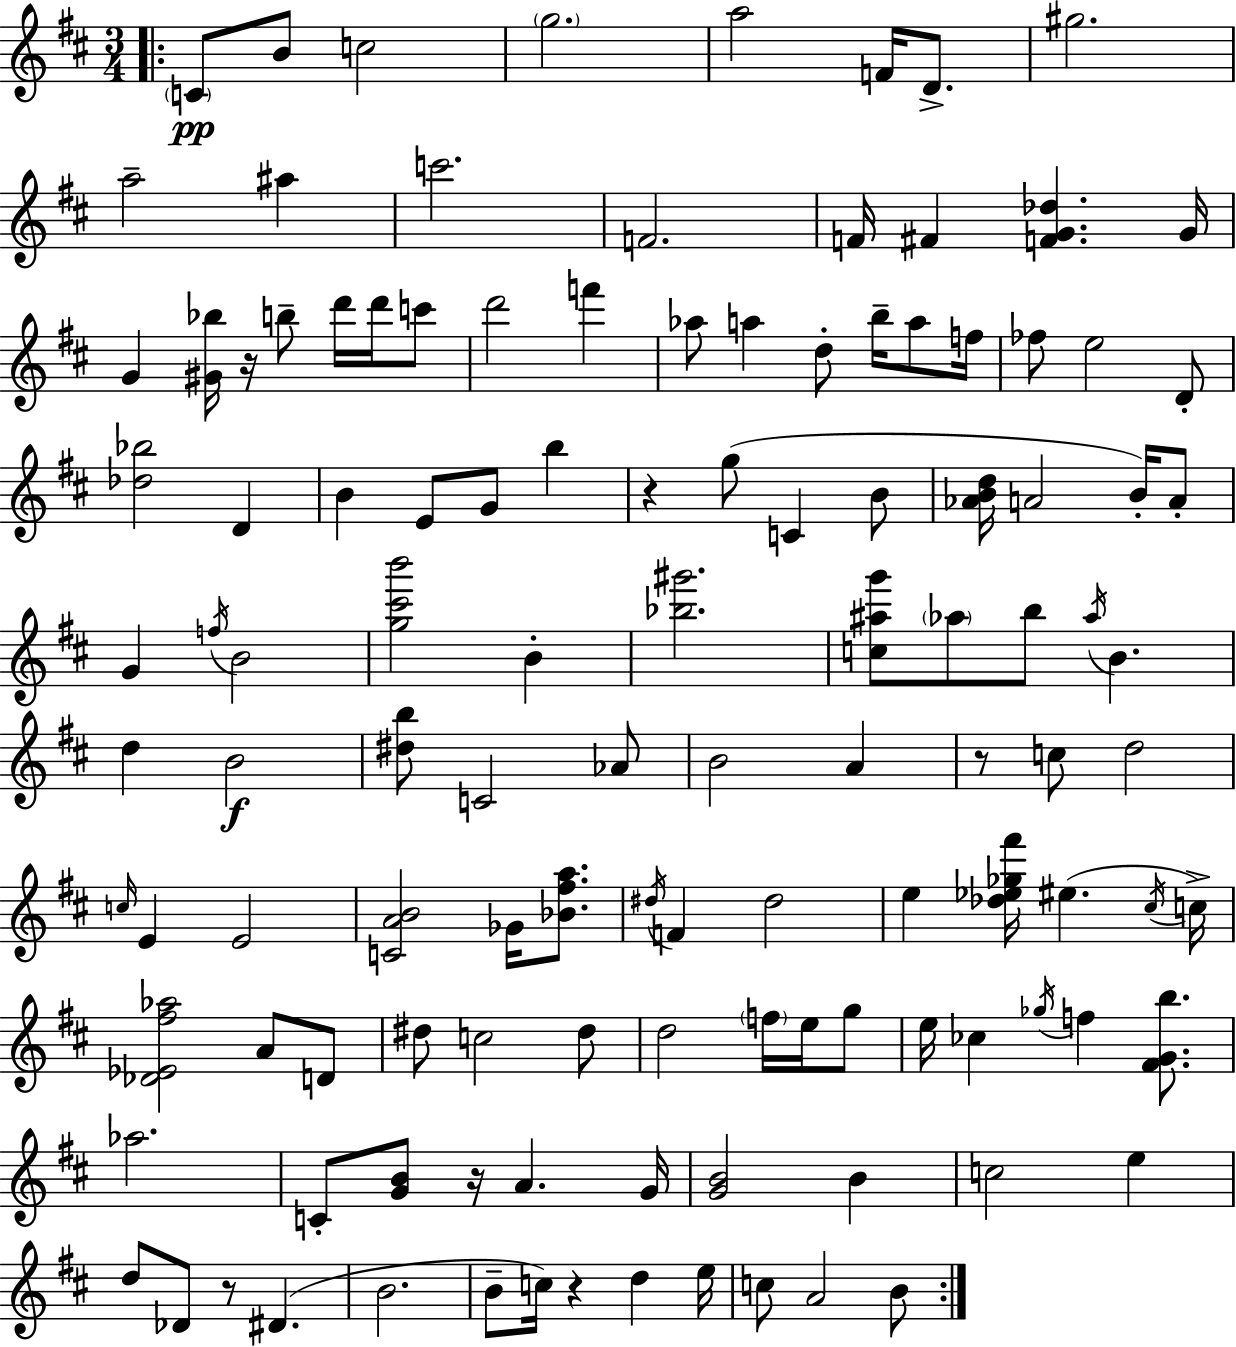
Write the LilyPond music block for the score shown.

{
  \clef treble
  \numericTimeSignature
  \time 3/4
  \key d \major
  \repeat volta 2 { \bar ".|:" \parenthesize c'8\pp b'8 c''2 | \parenthesize g''2. | a''2 f'16 d'8.-> | gis''2. | \break a''2-- ais''4 | c'''2. | f'2. | f'16 fis'4 <f' g' des''>4. g'16 | \break g'4 <gis' bes''>16 r16 b''8-- d'''16 d'''16 c'''8 | d'''2 f'''4 | aes''8 a''4 d''8-. b''16-- a''8 f''16 | fes''8 e''2 d'8-. | \break <des'' bes''>2 d'4 | b'4 e'8 g'8 b''4 | r4 g''8( c'4 b'8 | <aes' b' d''>16 a'2 b'16-.) a'8-. | \break g'4 \acciaccatura { f''16 } b'2 | <g'' cis''' b'''>2 b'4-. | <bes'' gis'''>2. | <c'' ais'' g'''>8 \parenthesize aes''8 b''8 \acciaccatura { aes''16 } b'4. | \break d''4 b'2\f | <dis'' b''>8 c'2 aes'8 | b'2 a'4 | r8 c''8 d''2 | \break \grace { c''16 } e'4 e'2 | <c' a' b'>2 ges'16 <bes' fis'' a''>8. | \acciaccatura { dis''16 } f'4 dis''2 | e''4 <des'' ees'' ges'' fis'''>16 eis''4.( \acciaccatura { cis''16 } c''16->) | \break <des' ees' fis'' aes''>2 a'8 d'8 | dis''8 c''2 dis''8 | d''2 \parenthesize f''16 e''16 g''8 | e''16 ces''4 \acciaccatura { ges''16 } f''4 <fis' g' b''>8. | \break aes''2. | c'8-. <g' b'>8 r16 a'4. g'16 | <g' b'>2 b'4 | c''2 e''4 | \break d''8 des'8 r8 dis'4.( | b'2. | b'8-- c''16) r4 d''4 e''16 | c''8 a'2 b'8 | \break }
}